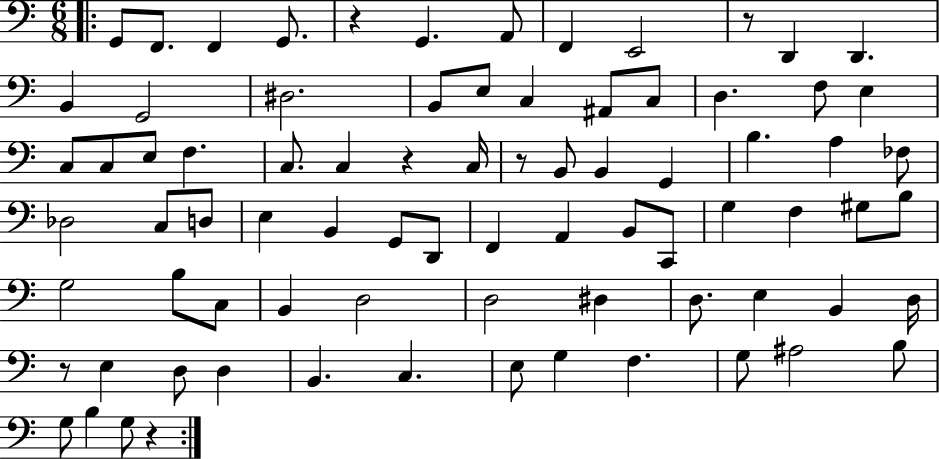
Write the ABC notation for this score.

X:1
T:
M:6/8
L:1/8
K:C clef=bass
|: G,, F,,3/2 F,,2 G,,3/2 | z2 G,,3 A,, | F,,2 E,,4 | z D,,2 D,,3 |
B,,2 G,,4 | ^D,6 | B,, E, C,2 ^A,, C, | D,3 F, E,2 |
C, C, E, F,3 | C,3/2 C,2 z2 C,/2 | z B,, B,,2 G,,2 | B,3 A,2 _F, |
_D,4 C, =D, | E,2 B,,2 G,, D,, | F,,2 A,,2 B,, C,, | G,2 F,2 ^G, B, |
G,4 B, C, | B,,2 D,4 | D,4 ^D,2 | D,3/2 E,2 B,,2 D,/2 |
z E,2 D, D,2 | B,,3 C,3 | E, G,2 F,3 | G, ^A,4 B, |
G, B,2 G, z2 :|